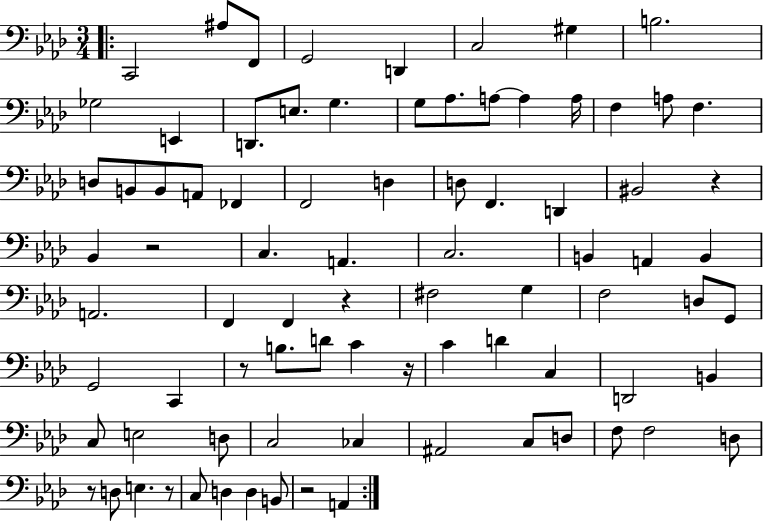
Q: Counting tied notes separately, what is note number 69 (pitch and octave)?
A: D3